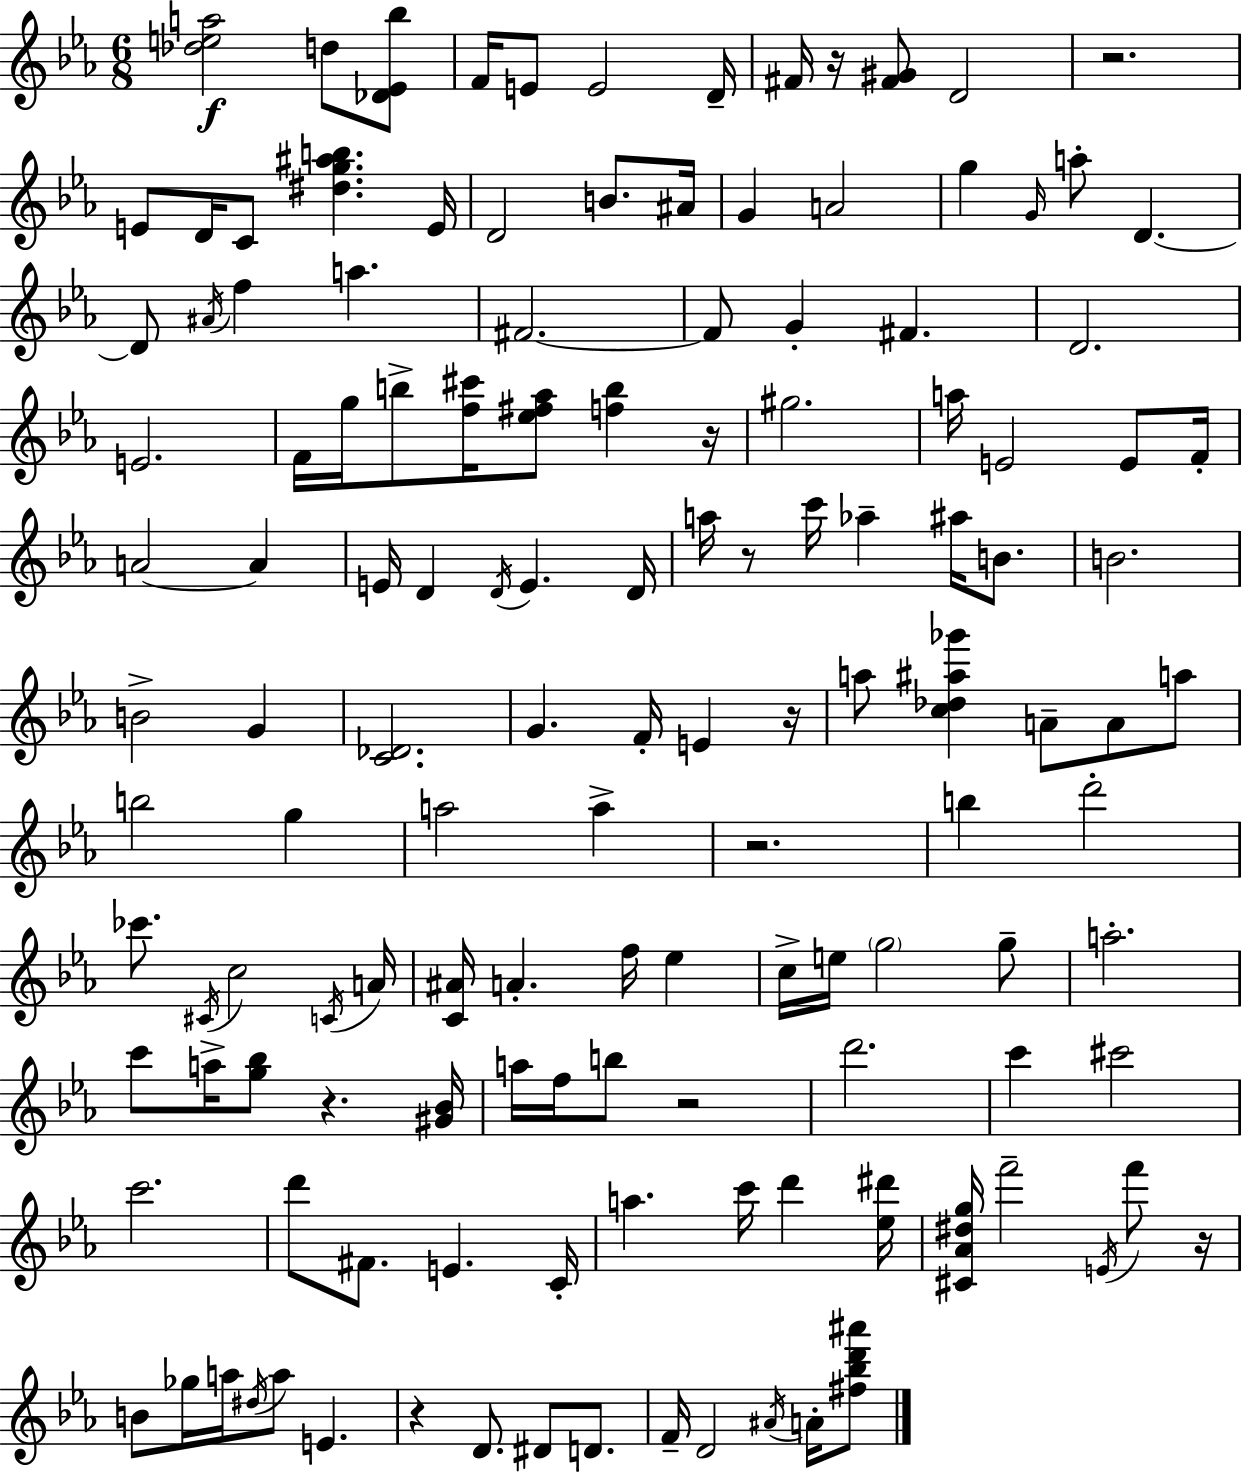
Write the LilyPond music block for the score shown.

{
  \clef treble
  \numericTimeSignature
  \time 6/8
  \key ees \major
  <des'' e'' a''>2\f d''8 <des' ees' bes''>8 | f'16 e'8 e'2 d'16-- | fis'16 r16 <fis' gis'>8 d'2 | r2. | \break e'8 d'16 c'8 <dis'' g'' ais'' b''>4. e'16 | d'2 b'8. ais'16 | g'4 a'2 | g''4 \grace { g'16 } a''8-. d'4.~ | \break d'8 \acciaccatura { ais'16 } f''4 a''4. | fis'2.~ | fis'8 g'4-. fis'4. | d'2. | \break e'2. | f'16 g''16 b''8-> <f'' cis'''>16 <ees'' fis'' aes''>8 <f'' b''>4 r16 | gis''2. | a''16 e'2 e'8 f'16-. | \break a'2~ a'4 | e'16 d'4 \acciaccatura { d'16 } e'4. d'16 | a''16 r8 c'''16 aes''4-- ais''16 b'8. | b'2. | \break b'2-> g'4 | <c' des'>2. | g'4. f'16-. e'4 r16 | a''8 <c'' des'' ais'' ges'''>4 a'8-- a'8 a''8 | \break b''2 g''4 | a''2 a''4-> | r2. | b''4 d'''2-. | \break ces'''8. \acciaccatura { cis'16 } c''2 \acciaccatura { c'16 } a'16 | <c' ais'>16 a'4.-. f''16 ees''4 | c''16-> e''16 \parenthesize g''2 g''8-- | a''2.-. | \break c'''8 a''16-> <g'' bes''>8 r4. <gis' bes'>16 | a''16 f''16 b''8 r2 | d'''2. | c'''4 cis'''2 | \break c'''2. | d'''8 fis'8. e'4. c'16-. | a''4. c'''16 d'''4 <ees'' dis'''>16 | <cis' aes' dis'' g''>16 f'''2-- \acciaccatura { e'16 } f'''8 r16 | \break b'8 ges''16 a''16 \acciaccatura { dis''16 } a''8 e'4. | r4 d'8. dis'8 d'8. | f'16-- d'2 \acciaccatura { ais'16 } a'16-. <fis'' bes'' d''' ais'''>8 | \bar "|."
}